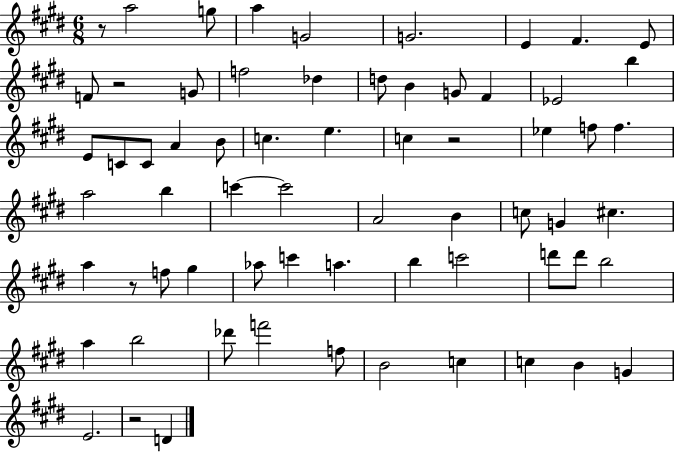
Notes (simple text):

R/e A5/h G5/e A5/q G4/h G4/h. E4/q F#4/q. E4/e F4/e R/h G4/e F5/h Db5/q D5/e B4/q G4/e F#4/q Eb4/h B5/q E4/e C4/e C4/e A4/q B4/e C5/q. E5/q. C5/q R/h Eb5/q F5/e F5/q. A5/h B5/q C6/q C6/h A4/h B4/q C5/e G4/q C#5/q. A5/q R/e F5/e G#5/q Ab5/e C6/q A5/q. B5/q C6/h D6/e D6/e B5/h A5/q B5/h Db6/e F6/h F5/e B4/h C5/q C5/q B4/q G4/q E4/h. R/h D4/q